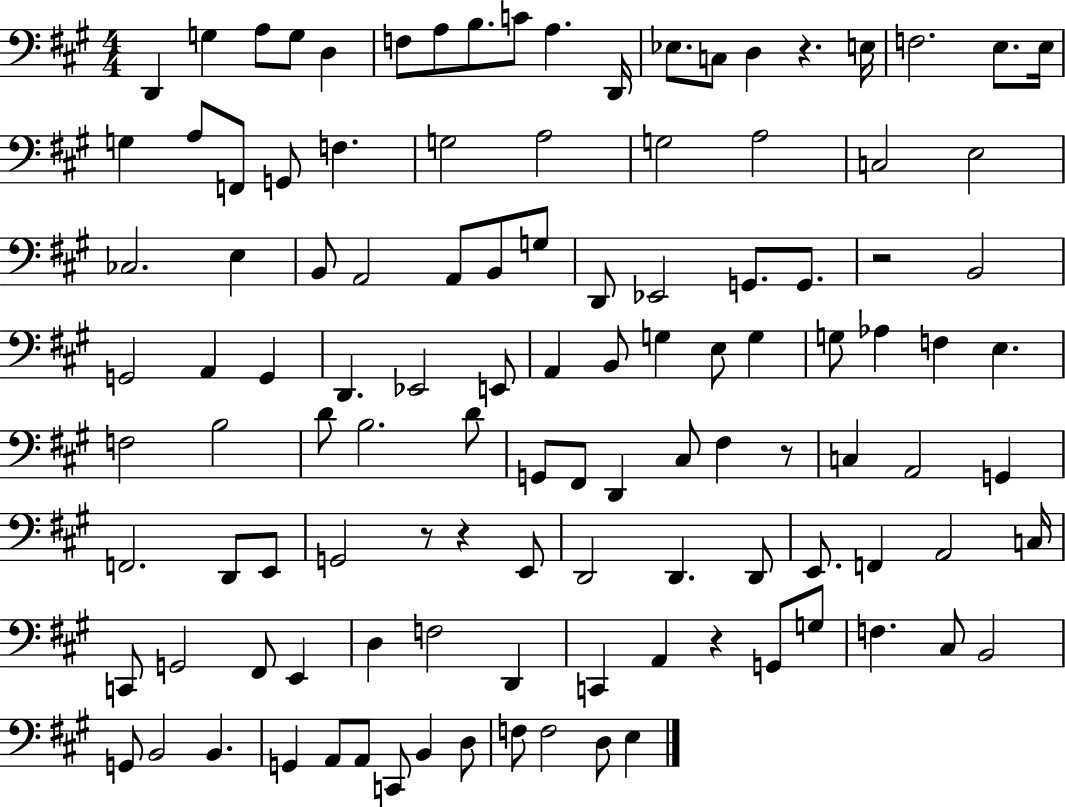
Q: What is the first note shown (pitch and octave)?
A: D2